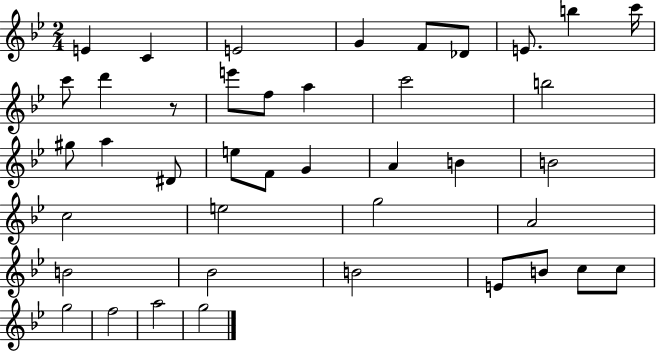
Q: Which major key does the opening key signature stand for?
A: Bb major